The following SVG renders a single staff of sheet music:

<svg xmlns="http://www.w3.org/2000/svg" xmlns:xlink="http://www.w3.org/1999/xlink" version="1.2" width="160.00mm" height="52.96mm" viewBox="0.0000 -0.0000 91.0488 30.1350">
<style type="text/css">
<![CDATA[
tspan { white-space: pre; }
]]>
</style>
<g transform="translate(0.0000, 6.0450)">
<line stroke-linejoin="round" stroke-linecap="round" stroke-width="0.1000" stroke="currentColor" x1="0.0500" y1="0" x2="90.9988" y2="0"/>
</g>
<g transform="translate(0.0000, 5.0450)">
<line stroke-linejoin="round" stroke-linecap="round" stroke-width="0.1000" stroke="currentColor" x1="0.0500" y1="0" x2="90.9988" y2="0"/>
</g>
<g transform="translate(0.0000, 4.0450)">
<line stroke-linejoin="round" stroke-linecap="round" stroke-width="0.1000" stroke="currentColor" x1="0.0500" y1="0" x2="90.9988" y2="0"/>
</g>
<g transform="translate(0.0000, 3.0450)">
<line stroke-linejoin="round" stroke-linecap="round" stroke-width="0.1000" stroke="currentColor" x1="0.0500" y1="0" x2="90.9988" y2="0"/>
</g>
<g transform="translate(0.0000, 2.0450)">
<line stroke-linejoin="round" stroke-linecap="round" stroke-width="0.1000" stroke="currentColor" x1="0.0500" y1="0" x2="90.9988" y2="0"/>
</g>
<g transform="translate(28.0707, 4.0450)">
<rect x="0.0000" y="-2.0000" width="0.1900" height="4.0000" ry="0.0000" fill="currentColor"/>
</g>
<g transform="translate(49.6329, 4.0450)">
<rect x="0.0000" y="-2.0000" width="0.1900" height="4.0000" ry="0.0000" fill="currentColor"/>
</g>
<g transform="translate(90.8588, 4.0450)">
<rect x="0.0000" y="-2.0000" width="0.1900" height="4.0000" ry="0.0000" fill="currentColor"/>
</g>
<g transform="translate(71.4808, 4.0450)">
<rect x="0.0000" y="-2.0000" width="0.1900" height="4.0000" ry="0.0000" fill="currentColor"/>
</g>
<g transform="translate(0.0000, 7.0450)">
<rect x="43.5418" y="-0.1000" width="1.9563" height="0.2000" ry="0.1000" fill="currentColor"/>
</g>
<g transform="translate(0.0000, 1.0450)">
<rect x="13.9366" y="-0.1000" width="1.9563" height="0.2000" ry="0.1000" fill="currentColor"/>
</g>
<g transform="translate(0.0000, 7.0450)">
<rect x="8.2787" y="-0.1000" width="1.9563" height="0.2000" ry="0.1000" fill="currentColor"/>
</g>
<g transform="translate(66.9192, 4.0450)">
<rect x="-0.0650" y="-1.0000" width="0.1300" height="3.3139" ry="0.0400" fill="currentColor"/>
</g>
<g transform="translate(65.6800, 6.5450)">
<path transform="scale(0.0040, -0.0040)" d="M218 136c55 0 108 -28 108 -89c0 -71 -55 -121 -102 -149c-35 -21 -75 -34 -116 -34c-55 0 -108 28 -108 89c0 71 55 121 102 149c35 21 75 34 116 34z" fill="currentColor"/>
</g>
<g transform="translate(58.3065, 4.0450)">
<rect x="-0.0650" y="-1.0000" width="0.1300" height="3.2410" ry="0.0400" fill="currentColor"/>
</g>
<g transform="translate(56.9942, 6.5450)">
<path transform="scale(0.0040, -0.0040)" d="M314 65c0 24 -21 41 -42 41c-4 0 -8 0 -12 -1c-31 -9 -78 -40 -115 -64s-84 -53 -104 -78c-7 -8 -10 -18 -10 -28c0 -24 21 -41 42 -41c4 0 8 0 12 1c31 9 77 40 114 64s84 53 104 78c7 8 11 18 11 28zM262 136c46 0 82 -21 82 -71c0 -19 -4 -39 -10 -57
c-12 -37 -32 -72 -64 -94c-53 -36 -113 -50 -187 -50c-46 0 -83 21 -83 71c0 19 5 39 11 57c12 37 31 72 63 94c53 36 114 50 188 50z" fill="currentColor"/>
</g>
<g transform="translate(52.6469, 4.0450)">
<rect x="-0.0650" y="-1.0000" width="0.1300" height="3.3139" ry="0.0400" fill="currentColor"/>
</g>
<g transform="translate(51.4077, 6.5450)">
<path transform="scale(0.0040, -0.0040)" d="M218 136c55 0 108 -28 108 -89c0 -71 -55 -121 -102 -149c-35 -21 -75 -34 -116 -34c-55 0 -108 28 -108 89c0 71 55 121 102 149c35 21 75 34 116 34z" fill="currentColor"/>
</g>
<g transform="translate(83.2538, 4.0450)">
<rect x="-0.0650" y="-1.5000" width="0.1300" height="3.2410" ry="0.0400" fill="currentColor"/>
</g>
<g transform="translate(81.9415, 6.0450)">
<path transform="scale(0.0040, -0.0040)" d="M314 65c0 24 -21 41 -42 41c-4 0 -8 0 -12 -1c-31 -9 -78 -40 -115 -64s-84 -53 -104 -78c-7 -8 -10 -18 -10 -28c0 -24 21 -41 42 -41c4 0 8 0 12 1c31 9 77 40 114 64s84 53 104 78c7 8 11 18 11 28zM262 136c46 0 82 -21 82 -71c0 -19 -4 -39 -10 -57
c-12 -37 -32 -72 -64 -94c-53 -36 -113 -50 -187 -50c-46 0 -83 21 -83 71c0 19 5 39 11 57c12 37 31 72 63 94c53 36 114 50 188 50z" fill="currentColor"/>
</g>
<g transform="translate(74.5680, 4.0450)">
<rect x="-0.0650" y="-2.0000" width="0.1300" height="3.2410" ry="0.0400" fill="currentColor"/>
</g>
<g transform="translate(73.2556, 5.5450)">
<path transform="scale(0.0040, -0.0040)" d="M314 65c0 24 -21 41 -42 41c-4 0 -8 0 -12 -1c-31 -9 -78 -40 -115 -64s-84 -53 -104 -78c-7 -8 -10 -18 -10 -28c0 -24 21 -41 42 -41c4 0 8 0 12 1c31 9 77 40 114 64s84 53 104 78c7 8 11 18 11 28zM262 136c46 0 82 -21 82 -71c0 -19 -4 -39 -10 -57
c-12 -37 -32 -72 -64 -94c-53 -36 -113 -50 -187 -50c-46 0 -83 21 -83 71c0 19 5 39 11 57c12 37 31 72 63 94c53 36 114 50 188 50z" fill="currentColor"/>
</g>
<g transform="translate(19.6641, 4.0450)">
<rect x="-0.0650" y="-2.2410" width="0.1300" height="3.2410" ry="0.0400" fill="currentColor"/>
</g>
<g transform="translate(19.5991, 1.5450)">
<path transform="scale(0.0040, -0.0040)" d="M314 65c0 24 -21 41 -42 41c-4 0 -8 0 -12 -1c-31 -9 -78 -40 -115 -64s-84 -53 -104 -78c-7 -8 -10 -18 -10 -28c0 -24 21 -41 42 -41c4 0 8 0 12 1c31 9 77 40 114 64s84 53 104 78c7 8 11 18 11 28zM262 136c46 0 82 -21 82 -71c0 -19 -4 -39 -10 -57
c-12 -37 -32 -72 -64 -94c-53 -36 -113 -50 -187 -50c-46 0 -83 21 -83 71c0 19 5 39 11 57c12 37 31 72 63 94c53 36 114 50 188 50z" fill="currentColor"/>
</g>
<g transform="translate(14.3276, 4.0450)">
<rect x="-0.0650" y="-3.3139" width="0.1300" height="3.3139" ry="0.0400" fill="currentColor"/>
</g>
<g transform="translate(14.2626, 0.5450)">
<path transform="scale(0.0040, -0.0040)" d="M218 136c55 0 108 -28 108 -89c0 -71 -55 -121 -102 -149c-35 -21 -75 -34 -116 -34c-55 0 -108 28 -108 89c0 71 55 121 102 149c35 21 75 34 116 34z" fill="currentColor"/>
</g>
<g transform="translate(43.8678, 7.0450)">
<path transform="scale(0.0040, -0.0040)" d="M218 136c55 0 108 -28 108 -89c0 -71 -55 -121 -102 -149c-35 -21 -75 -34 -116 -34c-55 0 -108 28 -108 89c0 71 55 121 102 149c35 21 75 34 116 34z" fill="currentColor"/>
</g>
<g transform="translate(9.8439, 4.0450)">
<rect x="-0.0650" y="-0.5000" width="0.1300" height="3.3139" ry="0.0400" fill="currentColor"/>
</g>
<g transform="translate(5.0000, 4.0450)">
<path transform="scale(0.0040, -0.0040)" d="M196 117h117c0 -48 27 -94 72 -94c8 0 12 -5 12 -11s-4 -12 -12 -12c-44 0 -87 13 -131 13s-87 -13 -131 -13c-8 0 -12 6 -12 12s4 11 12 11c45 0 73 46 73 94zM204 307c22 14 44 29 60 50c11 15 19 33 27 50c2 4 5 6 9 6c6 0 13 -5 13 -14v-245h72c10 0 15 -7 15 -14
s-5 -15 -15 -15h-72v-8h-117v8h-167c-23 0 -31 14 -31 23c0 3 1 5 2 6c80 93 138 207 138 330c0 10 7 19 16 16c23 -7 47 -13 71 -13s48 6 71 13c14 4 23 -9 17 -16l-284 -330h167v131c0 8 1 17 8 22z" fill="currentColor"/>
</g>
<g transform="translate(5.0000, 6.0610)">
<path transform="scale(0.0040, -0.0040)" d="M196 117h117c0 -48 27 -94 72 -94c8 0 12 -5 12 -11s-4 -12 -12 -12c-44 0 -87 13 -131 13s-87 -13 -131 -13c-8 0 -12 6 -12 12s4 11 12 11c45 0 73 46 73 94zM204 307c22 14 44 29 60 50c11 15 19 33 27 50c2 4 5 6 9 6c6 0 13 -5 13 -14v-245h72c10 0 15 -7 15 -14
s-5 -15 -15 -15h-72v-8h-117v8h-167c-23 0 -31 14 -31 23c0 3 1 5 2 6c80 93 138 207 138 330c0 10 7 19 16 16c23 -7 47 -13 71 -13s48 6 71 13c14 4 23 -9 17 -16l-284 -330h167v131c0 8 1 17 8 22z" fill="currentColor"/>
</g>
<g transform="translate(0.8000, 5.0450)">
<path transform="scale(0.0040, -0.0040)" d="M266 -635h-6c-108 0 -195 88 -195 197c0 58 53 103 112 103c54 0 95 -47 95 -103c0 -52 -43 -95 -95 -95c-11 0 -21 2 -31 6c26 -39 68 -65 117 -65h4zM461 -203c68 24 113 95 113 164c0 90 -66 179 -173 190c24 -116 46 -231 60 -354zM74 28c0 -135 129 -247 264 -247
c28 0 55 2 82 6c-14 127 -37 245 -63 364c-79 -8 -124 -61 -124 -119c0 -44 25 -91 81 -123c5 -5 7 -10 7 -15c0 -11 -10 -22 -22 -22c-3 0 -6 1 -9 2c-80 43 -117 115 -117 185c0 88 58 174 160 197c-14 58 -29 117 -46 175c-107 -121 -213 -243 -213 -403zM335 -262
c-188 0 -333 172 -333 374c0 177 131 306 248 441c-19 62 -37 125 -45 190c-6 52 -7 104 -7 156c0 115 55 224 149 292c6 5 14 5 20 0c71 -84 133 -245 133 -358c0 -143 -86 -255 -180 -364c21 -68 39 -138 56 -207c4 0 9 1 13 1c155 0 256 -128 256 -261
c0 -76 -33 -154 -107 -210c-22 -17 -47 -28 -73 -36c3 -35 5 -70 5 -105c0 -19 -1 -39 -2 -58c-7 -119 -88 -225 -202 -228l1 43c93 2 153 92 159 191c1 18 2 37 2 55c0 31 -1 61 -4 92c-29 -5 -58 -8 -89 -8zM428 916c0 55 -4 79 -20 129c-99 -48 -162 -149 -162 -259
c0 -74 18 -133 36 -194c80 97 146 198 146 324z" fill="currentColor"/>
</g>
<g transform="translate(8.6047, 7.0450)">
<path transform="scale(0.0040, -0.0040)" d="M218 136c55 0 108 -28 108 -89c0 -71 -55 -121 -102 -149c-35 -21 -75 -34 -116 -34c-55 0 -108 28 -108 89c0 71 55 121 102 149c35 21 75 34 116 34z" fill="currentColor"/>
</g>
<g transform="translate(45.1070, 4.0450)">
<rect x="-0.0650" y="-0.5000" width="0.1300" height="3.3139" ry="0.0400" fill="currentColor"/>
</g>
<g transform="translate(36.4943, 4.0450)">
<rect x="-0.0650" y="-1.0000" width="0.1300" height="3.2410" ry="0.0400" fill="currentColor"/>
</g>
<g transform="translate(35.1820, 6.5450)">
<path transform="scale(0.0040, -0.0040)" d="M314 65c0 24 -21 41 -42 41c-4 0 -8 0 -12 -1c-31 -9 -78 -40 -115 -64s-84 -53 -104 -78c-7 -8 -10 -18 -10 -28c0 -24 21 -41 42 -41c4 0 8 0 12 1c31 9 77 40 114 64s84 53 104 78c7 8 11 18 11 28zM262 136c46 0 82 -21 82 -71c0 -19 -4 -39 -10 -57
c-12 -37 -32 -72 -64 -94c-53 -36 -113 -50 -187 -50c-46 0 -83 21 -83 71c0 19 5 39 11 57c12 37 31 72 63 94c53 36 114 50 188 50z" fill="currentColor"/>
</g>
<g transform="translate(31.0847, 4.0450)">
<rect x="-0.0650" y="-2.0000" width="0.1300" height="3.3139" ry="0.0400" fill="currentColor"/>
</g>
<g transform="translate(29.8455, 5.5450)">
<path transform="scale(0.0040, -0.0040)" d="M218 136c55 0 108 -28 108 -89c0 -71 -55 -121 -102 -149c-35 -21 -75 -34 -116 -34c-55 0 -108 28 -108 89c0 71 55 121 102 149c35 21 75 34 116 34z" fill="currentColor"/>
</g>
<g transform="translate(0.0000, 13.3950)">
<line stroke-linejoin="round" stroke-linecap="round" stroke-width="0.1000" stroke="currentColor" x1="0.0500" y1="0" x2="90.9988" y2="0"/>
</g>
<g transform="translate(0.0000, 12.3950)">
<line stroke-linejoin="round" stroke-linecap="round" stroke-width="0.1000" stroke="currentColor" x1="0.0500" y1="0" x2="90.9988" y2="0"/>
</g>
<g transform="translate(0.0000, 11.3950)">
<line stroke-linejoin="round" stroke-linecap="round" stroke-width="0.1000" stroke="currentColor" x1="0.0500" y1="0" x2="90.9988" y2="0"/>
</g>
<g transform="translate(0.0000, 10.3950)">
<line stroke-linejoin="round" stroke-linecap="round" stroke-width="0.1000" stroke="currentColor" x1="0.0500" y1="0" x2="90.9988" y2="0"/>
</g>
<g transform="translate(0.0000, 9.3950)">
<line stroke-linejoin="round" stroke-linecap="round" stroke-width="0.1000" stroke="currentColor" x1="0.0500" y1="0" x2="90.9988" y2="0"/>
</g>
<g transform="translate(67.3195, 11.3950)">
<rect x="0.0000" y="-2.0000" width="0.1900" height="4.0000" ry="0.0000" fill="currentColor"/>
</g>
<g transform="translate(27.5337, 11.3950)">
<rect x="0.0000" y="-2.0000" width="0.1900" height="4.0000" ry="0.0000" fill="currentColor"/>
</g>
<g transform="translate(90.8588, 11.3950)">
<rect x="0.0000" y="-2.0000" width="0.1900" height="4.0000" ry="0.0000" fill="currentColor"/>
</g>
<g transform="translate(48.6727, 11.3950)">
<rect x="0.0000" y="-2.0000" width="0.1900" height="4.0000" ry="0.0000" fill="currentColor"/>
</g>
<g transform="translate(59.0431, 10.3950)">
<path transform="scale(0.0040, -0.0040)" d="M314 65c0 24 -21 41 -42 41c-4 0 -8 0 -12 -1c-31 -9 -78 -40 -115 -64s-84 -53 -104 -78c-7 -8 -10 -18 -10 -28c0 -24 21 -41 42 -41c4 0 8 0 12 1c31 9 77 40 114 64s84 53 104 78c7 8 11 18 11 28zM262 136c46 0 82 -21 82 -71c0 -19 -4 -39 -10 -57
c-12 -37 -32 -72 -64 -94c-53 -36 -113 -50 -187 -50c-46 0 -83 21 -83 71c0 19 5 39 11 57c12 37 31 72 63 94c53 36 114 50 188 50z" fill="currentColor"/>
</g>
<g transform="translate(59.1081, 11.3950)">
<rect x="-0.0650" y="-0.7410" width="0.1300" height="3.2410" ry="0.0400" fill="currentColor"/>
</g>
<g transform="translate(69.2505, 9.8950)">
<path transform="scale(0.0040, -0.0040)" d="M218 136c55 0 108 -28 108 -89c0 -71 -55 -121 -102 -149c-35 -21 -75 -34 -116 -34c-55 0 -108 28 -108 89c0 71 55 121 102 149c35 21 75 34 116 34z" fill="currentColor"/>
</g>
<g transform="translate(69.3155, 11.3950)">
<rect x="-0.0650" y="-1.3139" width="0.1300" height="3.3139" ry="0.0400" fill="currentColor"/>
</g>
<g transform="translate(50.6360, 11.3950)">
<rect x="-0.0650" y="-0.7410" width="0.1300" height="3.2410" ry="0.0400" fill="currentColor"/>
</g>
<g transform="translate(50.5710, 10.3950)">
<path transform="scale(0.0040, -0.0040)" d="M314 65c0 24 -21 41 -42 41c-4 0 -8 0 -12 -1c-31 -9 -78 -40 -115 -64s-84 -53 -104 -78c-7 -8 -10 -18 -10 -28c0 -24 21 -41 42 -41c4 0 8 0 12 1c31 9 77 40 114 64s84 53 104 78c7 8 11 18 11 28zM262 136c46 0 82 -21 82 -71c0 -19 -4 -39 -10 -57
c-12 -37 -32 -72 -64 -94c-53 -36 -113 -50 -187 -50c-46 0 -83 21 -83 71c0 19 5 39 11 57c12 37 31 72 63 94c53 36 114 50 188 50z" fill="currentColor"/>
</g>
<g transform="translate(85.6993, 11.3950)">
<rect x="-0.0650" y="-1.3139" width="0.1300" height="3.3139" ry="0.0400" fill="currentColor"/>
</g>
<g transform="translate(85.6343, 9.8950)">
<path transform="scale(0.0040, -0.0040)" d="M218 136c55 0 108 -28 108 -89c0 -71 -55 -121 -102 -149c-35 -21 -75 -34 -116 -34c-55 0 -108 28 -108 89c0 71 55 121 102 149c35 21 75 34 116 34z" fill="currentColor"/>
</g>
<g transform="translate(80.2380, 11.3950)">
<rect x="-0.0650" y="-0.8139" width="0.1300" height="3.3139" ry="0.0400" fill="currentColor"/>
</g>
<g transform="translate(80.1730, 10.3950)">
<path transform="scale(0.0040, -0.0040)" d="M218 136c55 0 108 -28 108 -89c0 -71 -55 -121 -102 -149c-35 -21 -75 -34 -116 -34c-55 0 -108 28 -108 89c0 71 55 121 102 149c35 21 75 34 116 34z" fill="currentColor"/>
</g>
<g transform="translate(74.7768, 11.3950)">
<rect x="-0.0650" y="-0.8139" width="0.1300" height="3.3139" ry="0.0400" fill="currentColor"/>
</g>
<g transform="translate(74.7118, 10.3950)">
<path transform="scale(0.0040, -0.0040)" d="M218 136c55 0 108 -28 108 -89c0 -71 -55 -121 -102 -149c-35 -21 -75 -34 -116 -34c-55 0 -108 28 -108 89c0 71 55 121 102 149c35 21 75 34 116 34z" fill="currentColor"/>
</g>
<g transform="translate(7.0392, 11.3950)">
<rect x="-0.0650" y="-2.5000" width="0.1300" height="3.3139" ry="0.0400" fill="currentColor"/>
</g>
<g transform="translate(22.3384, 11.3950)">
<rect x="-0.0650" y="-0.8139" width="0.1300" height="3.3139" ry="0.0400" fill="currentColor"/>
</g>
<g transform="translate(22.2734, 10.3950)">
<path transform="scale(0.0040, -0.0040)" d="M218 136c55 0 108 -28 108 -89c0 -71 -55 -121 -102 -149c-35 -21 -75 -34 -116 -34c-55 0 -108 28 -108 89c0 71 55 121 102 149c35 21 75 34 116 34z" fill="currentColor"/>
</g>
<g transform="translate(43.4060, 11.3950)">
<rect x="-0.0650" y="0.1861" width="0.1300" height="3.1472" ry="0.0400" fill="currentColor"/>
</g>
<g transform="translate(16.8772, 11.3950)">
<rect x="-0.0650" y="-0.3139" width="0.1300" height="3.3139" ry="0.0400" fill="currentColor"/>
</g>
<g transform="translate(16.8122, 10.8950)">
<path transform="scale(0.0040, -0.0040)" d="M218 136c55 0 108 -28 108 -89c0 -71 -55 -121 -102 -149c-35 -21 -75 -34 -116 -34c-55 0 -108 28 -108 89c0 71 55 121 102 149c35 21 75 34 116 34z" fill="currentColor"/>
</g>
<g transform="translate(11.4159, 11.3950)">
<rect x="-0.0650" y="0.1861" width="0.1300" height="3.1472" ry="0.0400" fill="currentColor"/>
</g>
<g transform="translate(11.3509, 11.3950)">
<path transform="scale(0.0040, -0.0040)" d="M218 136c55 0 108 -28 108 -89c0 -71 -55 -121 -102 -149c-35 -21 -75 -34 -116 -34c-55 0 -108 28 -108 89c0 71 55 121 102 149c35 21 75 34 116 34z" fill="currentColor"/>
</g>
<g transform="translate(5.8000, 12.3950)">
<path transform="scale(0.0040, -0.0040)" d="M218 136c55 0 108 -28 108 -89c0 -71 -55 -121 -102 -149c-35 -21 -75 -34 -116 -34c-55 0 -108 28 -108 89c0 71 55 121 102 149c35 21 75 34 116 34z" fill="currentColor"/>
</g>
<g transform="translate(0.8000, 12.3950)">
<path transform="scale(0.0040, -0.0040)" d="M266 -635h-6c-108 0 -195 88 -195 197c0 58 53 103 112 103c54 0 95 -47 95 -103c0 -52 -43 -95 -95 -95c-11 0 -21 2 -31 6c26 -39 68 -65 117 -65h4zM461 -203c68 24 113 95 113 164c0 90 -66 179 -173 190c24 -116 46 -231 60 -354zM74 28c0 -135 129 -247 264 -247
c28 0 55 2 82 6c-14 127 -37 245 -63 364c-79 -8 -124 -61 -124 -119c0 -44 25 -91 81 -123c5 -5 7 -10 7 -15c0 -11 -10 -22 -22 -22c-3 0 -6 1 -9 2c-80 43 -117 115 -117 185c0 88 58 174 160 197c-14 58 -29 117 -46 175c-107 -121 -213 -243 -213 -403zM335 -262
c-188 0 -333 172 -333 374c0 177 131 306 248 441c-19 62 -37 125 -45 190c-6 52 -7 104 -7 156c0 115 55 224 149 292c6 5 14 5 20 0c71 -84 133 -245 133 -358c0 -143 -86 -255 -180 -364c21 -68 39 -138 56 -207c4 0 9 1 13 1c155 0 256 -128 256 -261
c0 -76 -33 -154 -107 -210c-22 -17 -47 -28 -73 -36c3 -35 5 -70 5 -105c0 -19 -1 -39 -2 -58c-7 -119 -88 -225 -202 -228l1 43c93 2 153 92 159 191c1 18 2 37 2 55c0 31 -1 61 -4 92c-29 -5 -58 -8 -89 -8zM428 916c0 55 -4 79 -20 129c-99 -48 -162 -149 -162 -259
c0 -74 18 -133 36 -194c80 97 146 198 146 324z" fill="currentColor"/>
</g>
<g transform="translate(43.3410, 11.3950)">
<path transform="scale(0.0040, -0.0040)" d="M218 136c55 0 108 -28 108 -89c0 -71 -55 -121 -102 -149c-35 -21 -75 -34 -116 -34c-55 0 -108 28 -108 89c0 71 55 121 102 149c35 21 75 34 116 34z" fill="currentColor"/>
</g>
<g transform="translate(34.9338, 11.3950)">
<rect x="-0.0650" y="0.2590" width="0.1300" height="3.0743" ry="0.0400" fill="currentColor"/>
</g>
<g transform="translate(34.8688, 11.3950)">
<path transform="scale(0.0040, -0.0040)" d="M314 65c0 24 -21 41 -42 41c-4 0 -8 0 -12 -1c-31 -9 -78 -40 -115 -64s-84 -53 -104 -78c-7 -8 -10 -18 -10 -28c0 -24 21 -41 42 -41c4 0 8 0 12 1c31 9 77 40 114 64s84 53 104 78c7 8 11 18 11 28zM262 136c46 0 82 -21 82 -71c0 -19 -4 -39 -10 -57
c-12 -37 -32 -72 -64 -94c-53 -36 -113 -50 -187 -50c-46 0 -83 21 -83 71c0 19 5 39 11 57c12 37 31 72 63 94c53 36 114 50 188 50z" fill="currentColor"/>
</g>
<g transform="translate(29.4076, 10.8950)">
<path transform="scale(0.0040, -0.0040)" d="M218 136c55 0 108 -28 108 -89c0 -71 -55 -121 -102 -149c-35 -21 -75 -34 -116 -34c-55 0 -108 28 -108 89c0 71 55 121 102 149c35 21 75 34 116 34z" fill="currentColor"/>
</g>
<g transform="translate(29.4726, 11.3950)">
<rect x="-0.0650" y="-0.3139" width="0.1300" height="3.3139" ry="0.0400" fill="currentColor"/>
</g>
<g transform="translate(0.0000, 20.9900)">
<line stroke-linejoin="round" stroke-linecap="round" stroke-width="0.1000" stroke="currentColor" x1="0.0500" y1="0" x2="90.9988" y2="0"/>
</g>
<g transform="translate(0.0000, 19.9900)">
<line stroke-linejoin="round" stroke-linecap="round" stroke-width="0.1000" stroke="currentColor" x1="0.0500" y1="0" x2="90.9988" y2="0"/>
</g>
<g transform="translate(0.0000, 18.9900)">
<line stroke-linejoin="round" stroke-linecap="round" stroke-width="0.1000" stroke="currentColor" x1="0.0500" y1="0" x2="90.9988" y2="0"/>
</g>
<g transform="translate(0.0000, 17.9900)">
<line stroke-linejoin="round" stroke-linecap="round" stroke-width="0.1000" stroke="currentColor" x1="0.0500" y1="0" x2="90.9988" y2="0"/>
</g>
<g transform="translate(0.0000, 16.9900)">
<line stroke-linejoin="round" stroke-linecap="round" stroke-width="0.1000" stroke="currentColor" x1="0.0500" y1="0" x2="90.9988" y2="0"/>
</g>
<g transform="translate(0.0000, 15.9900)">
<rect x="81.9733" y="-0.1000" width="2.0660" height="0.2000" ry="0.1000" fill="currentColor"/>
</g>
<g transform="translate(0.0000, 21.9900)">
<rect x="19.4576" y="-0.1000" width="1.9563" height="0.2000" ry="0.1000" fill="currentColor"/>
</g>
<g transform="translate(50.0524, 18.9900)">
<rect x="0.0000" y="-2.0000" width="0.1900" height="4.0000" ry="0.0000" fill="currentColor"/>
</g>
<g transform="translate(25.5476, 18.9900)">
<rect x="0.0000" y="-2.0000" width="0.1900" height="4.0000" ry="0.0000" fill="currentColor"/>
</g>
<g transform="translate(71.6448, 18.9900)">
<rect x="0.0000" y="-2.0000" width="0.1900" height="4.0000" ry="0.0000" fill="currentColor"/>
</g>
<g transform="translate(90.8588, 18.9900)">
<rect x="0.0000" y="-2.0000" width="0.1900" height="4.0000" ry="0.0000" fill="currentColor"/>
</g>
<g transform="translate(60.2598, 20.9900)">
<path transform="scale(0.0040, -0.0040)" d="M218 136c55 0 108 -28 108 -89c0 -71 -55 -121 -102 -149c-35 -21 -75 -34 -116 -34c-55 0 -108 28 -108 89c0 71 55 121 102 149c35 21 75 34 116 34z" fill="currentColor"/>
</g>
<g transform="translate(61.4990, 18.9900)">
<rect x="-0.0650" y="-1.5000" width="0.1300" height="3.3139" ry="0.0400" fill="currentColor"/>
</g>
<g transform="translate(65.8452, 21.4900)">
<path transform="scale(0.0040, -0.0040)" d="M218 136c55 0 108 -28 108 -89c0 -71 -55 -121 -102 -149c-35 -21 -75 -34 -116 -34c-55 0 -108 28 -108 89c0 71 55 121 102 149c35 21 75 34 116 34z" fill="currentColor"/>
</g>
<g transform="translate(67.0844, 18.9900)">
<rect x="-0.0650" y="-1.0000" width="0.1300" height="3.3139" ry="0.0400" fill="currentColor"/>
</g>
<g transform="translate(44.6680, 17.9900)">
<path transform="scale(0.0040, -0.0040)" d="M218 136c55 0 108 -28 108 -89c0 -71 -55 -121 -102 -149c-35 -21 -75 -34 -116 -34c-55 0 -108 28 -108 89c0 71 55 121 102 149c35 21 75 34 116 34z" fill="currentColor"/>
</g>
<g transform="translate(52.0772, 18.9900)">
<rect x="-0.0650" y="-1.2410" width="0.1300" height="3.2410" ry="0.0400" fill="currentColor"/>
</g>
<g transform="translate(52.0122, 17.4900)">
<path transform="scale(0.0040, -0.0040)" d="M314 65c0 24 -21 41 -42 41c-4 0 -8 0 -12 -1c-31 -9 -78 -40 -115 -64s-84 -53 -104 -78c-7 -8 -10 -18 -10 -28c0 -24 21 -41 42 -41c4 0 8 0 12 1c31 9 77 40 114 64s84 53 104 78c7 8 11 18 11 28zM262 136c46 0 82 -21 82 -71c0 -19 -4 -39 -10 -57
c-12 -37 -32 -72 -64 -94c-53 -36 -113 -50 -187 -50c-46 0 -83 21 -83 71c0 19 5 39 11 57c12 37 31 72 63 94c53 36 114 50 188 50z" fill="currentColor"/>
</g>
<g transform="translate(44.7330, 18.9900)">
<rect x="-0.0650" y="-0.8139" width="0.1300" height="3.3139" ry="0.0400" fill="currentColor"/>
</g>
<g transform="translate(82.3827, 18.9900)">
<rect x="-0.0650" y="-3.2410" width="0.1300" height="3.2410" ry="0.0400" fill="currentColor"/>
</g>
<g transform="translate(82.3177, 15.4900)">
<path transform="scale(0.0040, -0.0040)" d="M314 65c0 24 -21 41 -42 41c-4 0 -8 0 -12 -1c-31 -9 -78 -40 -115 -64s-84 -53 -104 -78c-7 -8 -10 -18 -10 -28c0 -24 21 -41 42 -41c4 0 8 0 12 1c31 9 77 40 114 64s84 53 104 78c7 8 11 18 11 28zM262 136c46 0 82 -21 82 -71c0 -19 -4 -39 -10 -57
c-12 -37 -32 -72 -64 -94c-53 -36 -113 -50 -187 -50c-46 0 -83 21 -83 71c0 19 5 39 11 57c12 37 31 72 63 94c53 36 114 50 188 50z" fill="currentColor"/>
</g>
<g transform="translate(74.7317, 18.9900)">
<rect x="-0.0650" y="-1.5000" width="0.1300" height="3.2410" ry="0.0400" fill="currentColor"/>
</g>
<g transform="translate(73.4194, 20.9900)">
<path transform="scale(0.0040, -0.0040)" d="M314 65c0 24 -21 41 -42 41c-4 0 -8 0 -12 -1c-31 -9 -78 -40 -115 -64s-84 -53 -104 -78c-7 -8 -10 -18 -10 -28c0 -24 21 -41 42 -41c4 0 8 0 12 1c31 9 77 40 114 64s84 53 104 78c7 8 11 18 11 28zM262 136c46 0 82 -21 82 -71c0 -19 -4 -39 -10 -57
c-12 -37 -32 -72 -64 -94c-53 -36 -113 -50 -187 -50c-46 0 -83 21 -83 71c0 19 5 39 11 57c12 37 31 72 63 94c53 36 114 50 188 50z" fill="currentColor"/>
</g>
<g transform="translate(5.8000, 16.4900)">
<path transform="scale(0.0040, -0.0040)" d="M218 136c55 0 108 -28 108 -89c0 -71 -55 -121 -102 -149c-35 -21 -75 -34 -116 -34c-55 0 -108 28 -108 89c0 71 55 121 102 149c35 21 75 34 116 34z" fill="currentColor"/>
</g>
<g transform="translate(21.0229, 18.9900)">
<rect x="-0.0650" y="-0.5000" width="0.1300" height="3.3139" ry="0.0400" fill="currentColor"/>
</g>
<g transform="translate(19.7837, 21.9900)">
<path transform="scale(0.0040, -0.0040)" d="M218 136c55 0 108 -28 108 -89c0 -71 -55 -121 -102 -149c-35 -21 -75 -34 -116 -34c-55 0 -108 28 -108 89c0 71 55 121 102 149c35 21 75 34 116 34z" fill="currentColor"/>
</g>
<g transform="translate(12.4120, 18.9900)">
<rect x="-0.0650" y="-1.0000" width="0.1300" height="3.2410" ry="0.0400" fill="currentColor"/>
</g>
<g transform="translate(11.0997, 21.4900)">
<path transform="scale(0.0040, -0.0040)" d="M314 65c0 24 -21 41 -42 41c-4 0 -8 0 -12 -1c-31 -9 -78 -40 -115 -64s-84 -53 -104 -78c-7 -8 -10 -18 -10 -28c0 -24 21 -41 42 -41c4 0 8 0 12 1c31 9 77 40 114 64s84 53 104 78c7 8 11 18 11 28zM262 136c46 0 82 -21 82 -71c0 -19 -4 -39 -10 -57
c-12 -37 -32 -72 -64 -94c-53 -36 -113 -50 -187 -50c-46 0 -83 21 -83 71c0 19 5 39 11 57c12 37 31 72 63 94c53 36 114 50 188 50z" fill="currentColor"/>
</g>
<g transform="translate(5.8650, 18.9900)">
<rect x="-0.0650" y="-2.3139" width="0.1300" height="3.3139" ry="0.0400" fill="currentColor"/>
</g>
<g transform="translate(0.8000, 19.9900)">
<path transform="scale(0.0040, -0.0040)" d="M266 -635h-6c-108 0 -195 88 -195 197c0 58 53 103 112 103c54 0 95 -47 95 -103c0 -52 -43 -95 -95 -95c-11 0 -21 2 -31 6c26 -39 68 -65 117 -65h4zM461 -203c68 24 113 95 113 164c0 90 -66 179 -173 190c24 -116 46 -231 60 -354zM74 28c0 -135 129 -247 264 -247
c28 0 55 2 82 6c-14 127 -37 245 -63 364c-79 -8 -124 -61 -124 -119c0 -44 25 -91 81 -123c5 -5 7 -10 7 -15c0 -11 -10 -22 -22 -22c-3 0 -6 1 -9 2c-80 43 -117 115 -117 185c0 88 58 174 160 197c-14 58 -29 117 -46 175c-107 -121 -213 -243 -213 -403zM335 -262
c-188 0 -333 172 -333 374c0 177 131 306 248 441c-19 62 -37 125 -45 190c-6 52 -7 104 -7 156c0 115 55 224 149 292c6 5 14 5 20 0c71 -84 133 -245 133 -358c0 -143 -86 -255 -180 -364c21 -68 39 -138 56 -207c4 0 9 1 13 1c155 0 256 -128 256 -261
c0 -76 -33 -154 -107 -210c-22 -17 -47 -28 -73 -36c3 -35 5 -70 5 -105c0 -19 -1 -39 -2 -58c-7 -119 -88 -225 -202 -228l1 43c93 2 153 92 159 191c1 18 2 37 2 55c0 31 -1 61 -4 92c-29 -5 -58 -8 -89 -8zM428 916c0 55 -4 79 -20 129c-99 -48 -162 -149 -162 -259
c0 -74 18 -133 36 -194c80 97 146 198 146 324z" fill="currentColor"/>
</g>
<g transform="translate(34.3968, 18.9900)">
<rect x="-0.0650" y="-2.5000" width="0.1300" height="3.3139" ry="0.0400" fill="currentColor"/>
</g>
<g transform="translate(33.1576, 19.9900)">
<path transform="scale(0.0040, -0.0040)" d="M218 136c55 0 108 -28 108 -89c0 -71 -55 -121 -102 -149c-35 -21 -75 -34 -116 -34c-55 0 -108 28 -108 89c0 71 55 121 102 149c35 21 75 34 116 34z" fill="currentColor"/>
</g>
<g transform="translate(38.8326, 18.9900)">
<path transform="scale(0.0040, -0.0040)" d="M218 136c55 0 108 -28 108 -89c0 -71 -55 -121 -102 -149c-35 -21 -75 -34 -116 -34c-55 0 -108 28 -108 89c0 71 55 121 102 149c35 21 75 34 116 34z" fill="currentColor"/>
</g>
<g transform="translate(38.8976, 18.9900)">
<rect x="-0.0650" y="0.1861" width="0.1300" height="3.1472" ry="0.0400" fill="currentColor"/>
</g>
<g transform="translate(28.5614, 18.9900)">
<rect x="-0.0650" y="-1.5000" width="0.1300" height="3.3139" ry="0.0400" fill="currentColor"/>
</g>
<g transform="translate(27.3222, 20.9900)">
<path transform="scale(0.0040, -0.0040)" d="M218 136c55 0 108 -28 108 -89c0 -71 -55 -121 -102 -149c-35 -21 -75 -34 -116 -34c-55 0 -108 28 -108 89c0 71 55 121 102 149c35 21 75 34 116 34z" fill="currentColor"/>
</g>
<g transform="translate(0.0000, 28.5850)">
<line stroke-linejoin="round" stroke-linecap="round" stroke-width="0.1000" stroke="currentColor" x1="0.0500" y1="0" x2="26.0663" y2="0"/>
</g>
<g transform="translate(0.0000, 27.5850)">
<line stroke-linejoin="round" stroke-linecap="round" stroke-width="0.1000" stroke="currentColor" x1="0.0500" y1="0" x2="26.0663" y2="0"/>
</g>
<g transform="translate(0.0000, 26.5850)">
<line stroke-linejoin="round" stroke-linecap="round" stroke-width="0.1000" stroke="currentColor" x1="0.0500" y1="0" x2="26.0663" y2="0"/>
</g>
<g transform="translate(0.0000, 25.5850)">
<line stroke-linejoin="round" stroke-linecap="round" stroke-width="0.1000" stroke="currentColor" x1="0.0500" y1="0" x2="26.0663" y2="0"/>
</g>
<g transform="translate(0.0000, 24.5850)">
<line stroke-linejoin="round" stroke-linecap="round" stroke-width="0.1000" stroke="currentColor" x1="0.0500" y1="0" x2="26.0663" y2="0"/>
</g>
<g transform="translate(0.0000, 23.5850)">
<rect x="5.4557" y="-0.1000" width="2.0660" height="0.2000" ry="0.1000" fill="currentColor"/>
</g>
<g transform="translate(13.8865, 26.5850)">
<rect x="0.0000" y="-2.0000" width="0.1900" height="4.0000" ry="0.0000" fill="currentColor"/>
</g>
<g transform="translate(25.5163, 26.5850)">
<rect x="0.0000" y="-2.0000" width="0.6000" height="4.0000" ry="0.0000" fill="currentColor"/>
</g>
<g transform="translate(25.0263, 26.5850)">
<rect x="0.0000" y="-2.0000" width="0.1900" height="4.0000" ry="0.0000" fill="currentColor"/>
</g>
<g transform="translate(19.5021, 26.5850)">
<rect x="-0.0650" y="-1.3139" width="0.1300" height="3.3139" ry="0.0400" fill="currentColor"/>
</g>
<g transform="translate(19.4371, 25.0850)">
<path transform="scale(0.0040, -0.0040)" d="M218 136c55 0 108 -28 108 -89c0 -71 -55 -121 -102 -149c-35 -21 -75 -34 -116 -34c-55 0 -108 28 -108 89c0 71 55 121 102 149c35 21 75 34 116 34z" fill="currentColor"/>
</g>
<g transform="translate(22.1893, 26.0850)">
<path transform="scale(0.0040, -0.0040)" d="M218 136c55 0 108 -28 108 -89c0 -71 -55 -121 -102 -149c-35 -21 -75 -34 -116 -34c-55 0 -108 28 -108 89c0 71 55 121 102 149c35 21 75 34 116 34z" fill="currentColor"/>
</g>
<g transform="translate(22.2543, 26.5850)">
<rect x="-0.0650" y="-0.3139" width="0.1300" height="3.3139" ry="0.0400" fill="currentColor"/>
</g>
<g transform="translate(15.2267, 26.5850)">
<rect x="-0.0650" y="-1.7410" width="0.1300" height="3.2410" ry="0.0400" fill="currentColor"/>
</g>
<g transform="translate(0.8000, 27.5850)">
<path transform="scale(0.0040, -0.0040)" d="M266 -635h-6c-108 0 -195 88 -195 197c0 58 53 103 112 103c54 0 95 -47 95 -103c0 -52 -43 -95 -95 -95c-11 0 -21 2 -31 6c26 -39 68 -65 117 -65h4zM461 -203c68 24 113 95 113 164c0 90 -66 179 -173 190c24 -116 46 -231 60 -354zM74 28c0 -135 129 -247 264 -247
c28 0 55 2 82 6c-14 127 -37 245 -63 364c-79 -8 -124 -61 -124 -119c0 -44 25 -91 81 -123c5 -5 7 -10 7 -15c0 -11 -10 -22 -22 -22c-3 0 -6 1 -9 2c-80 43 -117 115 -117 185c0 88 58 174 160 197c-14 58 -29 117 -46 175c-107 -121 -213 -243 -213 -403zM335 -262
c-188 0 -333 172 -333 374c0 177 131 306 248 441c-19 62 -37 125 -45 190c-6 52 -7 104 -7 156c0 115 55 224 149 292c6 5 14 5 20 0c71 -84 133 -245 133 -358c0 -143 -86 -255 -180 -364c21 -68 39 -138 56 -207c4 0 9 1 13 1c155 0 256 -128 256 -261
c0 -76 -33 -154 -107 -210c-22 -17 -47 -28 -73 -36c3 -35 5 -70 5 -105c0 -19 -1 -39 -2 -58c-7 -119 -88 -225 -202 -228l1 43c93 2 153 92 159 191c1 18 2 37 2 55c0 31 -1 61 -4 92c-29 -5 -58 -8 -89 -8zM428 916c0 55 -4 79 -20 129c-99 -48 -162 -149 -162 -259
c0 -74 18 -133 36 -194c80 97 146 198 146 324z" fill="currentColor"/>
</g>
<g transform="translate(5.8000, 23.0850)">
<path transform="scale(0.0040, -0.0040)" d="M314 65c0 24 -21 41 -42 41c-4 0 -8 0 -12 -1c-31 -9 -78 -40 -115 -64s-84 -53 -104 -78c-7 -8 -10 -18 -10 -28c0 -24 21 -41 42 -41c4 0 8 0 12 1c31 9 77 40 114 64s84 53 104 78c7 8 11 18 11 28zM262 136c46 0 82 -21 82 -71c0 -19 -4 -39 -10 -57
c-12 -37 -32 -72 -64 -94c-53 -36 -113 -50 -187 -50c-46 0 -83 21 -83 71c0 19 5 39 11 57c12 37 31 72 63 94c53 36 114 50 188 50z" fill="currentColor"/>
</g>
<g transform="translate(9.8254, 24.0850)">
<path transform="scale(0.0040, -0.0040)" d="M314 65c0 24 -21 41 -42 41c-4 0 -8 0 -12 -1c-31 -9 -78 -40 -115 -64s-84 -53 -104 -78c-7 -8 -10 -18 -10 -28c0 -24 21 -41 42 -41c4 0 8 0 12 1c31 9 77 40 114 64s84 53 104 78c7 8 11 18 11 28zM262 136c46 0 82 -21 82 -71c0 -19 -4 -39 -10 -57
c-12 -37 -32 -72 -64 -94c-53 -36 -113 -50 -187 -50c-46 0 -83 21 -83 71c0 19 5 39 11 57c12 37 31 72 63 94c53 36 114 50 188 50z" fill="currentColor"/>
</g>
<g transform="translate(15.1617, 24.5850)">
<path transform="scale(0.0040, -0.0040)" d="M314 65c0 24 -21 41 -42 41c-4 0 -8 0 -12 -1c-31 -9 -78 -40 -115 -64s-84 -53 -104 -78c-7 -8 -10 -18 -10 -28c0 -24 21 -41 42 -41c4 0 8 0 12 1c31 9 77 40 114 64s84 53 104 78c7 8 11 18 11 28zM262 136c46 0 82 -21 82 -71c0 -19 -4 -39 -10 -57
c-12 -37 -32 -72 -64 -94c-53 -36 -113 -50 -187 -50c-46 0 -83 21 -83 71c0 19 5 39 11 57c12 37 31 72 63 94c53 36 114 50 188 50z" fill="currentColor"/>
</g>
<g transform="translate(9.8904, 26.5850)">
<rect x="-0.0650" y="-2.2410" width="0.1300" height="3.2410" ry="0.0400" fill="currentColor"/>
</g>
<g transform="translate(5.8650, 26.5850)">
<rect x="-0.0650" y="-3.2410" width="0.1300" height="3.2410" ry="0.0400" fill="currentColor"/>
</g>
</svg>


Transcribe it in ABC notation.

X:1
T:
M:4/4
L:1/8
K:C
C2 b2 g4 | F2 D4 C2 | D2 D4 D2 | F4 E4 |
G2 B2 c2 d2 | c2 B4 B2 | d4 d4 | e2 d2 d2 e2 |
g2 D4 C2 | E2 G2 B2 d2 | e4 E2 D2 | E4 b4 |
b4 g4 | f4 e2 c2 |]